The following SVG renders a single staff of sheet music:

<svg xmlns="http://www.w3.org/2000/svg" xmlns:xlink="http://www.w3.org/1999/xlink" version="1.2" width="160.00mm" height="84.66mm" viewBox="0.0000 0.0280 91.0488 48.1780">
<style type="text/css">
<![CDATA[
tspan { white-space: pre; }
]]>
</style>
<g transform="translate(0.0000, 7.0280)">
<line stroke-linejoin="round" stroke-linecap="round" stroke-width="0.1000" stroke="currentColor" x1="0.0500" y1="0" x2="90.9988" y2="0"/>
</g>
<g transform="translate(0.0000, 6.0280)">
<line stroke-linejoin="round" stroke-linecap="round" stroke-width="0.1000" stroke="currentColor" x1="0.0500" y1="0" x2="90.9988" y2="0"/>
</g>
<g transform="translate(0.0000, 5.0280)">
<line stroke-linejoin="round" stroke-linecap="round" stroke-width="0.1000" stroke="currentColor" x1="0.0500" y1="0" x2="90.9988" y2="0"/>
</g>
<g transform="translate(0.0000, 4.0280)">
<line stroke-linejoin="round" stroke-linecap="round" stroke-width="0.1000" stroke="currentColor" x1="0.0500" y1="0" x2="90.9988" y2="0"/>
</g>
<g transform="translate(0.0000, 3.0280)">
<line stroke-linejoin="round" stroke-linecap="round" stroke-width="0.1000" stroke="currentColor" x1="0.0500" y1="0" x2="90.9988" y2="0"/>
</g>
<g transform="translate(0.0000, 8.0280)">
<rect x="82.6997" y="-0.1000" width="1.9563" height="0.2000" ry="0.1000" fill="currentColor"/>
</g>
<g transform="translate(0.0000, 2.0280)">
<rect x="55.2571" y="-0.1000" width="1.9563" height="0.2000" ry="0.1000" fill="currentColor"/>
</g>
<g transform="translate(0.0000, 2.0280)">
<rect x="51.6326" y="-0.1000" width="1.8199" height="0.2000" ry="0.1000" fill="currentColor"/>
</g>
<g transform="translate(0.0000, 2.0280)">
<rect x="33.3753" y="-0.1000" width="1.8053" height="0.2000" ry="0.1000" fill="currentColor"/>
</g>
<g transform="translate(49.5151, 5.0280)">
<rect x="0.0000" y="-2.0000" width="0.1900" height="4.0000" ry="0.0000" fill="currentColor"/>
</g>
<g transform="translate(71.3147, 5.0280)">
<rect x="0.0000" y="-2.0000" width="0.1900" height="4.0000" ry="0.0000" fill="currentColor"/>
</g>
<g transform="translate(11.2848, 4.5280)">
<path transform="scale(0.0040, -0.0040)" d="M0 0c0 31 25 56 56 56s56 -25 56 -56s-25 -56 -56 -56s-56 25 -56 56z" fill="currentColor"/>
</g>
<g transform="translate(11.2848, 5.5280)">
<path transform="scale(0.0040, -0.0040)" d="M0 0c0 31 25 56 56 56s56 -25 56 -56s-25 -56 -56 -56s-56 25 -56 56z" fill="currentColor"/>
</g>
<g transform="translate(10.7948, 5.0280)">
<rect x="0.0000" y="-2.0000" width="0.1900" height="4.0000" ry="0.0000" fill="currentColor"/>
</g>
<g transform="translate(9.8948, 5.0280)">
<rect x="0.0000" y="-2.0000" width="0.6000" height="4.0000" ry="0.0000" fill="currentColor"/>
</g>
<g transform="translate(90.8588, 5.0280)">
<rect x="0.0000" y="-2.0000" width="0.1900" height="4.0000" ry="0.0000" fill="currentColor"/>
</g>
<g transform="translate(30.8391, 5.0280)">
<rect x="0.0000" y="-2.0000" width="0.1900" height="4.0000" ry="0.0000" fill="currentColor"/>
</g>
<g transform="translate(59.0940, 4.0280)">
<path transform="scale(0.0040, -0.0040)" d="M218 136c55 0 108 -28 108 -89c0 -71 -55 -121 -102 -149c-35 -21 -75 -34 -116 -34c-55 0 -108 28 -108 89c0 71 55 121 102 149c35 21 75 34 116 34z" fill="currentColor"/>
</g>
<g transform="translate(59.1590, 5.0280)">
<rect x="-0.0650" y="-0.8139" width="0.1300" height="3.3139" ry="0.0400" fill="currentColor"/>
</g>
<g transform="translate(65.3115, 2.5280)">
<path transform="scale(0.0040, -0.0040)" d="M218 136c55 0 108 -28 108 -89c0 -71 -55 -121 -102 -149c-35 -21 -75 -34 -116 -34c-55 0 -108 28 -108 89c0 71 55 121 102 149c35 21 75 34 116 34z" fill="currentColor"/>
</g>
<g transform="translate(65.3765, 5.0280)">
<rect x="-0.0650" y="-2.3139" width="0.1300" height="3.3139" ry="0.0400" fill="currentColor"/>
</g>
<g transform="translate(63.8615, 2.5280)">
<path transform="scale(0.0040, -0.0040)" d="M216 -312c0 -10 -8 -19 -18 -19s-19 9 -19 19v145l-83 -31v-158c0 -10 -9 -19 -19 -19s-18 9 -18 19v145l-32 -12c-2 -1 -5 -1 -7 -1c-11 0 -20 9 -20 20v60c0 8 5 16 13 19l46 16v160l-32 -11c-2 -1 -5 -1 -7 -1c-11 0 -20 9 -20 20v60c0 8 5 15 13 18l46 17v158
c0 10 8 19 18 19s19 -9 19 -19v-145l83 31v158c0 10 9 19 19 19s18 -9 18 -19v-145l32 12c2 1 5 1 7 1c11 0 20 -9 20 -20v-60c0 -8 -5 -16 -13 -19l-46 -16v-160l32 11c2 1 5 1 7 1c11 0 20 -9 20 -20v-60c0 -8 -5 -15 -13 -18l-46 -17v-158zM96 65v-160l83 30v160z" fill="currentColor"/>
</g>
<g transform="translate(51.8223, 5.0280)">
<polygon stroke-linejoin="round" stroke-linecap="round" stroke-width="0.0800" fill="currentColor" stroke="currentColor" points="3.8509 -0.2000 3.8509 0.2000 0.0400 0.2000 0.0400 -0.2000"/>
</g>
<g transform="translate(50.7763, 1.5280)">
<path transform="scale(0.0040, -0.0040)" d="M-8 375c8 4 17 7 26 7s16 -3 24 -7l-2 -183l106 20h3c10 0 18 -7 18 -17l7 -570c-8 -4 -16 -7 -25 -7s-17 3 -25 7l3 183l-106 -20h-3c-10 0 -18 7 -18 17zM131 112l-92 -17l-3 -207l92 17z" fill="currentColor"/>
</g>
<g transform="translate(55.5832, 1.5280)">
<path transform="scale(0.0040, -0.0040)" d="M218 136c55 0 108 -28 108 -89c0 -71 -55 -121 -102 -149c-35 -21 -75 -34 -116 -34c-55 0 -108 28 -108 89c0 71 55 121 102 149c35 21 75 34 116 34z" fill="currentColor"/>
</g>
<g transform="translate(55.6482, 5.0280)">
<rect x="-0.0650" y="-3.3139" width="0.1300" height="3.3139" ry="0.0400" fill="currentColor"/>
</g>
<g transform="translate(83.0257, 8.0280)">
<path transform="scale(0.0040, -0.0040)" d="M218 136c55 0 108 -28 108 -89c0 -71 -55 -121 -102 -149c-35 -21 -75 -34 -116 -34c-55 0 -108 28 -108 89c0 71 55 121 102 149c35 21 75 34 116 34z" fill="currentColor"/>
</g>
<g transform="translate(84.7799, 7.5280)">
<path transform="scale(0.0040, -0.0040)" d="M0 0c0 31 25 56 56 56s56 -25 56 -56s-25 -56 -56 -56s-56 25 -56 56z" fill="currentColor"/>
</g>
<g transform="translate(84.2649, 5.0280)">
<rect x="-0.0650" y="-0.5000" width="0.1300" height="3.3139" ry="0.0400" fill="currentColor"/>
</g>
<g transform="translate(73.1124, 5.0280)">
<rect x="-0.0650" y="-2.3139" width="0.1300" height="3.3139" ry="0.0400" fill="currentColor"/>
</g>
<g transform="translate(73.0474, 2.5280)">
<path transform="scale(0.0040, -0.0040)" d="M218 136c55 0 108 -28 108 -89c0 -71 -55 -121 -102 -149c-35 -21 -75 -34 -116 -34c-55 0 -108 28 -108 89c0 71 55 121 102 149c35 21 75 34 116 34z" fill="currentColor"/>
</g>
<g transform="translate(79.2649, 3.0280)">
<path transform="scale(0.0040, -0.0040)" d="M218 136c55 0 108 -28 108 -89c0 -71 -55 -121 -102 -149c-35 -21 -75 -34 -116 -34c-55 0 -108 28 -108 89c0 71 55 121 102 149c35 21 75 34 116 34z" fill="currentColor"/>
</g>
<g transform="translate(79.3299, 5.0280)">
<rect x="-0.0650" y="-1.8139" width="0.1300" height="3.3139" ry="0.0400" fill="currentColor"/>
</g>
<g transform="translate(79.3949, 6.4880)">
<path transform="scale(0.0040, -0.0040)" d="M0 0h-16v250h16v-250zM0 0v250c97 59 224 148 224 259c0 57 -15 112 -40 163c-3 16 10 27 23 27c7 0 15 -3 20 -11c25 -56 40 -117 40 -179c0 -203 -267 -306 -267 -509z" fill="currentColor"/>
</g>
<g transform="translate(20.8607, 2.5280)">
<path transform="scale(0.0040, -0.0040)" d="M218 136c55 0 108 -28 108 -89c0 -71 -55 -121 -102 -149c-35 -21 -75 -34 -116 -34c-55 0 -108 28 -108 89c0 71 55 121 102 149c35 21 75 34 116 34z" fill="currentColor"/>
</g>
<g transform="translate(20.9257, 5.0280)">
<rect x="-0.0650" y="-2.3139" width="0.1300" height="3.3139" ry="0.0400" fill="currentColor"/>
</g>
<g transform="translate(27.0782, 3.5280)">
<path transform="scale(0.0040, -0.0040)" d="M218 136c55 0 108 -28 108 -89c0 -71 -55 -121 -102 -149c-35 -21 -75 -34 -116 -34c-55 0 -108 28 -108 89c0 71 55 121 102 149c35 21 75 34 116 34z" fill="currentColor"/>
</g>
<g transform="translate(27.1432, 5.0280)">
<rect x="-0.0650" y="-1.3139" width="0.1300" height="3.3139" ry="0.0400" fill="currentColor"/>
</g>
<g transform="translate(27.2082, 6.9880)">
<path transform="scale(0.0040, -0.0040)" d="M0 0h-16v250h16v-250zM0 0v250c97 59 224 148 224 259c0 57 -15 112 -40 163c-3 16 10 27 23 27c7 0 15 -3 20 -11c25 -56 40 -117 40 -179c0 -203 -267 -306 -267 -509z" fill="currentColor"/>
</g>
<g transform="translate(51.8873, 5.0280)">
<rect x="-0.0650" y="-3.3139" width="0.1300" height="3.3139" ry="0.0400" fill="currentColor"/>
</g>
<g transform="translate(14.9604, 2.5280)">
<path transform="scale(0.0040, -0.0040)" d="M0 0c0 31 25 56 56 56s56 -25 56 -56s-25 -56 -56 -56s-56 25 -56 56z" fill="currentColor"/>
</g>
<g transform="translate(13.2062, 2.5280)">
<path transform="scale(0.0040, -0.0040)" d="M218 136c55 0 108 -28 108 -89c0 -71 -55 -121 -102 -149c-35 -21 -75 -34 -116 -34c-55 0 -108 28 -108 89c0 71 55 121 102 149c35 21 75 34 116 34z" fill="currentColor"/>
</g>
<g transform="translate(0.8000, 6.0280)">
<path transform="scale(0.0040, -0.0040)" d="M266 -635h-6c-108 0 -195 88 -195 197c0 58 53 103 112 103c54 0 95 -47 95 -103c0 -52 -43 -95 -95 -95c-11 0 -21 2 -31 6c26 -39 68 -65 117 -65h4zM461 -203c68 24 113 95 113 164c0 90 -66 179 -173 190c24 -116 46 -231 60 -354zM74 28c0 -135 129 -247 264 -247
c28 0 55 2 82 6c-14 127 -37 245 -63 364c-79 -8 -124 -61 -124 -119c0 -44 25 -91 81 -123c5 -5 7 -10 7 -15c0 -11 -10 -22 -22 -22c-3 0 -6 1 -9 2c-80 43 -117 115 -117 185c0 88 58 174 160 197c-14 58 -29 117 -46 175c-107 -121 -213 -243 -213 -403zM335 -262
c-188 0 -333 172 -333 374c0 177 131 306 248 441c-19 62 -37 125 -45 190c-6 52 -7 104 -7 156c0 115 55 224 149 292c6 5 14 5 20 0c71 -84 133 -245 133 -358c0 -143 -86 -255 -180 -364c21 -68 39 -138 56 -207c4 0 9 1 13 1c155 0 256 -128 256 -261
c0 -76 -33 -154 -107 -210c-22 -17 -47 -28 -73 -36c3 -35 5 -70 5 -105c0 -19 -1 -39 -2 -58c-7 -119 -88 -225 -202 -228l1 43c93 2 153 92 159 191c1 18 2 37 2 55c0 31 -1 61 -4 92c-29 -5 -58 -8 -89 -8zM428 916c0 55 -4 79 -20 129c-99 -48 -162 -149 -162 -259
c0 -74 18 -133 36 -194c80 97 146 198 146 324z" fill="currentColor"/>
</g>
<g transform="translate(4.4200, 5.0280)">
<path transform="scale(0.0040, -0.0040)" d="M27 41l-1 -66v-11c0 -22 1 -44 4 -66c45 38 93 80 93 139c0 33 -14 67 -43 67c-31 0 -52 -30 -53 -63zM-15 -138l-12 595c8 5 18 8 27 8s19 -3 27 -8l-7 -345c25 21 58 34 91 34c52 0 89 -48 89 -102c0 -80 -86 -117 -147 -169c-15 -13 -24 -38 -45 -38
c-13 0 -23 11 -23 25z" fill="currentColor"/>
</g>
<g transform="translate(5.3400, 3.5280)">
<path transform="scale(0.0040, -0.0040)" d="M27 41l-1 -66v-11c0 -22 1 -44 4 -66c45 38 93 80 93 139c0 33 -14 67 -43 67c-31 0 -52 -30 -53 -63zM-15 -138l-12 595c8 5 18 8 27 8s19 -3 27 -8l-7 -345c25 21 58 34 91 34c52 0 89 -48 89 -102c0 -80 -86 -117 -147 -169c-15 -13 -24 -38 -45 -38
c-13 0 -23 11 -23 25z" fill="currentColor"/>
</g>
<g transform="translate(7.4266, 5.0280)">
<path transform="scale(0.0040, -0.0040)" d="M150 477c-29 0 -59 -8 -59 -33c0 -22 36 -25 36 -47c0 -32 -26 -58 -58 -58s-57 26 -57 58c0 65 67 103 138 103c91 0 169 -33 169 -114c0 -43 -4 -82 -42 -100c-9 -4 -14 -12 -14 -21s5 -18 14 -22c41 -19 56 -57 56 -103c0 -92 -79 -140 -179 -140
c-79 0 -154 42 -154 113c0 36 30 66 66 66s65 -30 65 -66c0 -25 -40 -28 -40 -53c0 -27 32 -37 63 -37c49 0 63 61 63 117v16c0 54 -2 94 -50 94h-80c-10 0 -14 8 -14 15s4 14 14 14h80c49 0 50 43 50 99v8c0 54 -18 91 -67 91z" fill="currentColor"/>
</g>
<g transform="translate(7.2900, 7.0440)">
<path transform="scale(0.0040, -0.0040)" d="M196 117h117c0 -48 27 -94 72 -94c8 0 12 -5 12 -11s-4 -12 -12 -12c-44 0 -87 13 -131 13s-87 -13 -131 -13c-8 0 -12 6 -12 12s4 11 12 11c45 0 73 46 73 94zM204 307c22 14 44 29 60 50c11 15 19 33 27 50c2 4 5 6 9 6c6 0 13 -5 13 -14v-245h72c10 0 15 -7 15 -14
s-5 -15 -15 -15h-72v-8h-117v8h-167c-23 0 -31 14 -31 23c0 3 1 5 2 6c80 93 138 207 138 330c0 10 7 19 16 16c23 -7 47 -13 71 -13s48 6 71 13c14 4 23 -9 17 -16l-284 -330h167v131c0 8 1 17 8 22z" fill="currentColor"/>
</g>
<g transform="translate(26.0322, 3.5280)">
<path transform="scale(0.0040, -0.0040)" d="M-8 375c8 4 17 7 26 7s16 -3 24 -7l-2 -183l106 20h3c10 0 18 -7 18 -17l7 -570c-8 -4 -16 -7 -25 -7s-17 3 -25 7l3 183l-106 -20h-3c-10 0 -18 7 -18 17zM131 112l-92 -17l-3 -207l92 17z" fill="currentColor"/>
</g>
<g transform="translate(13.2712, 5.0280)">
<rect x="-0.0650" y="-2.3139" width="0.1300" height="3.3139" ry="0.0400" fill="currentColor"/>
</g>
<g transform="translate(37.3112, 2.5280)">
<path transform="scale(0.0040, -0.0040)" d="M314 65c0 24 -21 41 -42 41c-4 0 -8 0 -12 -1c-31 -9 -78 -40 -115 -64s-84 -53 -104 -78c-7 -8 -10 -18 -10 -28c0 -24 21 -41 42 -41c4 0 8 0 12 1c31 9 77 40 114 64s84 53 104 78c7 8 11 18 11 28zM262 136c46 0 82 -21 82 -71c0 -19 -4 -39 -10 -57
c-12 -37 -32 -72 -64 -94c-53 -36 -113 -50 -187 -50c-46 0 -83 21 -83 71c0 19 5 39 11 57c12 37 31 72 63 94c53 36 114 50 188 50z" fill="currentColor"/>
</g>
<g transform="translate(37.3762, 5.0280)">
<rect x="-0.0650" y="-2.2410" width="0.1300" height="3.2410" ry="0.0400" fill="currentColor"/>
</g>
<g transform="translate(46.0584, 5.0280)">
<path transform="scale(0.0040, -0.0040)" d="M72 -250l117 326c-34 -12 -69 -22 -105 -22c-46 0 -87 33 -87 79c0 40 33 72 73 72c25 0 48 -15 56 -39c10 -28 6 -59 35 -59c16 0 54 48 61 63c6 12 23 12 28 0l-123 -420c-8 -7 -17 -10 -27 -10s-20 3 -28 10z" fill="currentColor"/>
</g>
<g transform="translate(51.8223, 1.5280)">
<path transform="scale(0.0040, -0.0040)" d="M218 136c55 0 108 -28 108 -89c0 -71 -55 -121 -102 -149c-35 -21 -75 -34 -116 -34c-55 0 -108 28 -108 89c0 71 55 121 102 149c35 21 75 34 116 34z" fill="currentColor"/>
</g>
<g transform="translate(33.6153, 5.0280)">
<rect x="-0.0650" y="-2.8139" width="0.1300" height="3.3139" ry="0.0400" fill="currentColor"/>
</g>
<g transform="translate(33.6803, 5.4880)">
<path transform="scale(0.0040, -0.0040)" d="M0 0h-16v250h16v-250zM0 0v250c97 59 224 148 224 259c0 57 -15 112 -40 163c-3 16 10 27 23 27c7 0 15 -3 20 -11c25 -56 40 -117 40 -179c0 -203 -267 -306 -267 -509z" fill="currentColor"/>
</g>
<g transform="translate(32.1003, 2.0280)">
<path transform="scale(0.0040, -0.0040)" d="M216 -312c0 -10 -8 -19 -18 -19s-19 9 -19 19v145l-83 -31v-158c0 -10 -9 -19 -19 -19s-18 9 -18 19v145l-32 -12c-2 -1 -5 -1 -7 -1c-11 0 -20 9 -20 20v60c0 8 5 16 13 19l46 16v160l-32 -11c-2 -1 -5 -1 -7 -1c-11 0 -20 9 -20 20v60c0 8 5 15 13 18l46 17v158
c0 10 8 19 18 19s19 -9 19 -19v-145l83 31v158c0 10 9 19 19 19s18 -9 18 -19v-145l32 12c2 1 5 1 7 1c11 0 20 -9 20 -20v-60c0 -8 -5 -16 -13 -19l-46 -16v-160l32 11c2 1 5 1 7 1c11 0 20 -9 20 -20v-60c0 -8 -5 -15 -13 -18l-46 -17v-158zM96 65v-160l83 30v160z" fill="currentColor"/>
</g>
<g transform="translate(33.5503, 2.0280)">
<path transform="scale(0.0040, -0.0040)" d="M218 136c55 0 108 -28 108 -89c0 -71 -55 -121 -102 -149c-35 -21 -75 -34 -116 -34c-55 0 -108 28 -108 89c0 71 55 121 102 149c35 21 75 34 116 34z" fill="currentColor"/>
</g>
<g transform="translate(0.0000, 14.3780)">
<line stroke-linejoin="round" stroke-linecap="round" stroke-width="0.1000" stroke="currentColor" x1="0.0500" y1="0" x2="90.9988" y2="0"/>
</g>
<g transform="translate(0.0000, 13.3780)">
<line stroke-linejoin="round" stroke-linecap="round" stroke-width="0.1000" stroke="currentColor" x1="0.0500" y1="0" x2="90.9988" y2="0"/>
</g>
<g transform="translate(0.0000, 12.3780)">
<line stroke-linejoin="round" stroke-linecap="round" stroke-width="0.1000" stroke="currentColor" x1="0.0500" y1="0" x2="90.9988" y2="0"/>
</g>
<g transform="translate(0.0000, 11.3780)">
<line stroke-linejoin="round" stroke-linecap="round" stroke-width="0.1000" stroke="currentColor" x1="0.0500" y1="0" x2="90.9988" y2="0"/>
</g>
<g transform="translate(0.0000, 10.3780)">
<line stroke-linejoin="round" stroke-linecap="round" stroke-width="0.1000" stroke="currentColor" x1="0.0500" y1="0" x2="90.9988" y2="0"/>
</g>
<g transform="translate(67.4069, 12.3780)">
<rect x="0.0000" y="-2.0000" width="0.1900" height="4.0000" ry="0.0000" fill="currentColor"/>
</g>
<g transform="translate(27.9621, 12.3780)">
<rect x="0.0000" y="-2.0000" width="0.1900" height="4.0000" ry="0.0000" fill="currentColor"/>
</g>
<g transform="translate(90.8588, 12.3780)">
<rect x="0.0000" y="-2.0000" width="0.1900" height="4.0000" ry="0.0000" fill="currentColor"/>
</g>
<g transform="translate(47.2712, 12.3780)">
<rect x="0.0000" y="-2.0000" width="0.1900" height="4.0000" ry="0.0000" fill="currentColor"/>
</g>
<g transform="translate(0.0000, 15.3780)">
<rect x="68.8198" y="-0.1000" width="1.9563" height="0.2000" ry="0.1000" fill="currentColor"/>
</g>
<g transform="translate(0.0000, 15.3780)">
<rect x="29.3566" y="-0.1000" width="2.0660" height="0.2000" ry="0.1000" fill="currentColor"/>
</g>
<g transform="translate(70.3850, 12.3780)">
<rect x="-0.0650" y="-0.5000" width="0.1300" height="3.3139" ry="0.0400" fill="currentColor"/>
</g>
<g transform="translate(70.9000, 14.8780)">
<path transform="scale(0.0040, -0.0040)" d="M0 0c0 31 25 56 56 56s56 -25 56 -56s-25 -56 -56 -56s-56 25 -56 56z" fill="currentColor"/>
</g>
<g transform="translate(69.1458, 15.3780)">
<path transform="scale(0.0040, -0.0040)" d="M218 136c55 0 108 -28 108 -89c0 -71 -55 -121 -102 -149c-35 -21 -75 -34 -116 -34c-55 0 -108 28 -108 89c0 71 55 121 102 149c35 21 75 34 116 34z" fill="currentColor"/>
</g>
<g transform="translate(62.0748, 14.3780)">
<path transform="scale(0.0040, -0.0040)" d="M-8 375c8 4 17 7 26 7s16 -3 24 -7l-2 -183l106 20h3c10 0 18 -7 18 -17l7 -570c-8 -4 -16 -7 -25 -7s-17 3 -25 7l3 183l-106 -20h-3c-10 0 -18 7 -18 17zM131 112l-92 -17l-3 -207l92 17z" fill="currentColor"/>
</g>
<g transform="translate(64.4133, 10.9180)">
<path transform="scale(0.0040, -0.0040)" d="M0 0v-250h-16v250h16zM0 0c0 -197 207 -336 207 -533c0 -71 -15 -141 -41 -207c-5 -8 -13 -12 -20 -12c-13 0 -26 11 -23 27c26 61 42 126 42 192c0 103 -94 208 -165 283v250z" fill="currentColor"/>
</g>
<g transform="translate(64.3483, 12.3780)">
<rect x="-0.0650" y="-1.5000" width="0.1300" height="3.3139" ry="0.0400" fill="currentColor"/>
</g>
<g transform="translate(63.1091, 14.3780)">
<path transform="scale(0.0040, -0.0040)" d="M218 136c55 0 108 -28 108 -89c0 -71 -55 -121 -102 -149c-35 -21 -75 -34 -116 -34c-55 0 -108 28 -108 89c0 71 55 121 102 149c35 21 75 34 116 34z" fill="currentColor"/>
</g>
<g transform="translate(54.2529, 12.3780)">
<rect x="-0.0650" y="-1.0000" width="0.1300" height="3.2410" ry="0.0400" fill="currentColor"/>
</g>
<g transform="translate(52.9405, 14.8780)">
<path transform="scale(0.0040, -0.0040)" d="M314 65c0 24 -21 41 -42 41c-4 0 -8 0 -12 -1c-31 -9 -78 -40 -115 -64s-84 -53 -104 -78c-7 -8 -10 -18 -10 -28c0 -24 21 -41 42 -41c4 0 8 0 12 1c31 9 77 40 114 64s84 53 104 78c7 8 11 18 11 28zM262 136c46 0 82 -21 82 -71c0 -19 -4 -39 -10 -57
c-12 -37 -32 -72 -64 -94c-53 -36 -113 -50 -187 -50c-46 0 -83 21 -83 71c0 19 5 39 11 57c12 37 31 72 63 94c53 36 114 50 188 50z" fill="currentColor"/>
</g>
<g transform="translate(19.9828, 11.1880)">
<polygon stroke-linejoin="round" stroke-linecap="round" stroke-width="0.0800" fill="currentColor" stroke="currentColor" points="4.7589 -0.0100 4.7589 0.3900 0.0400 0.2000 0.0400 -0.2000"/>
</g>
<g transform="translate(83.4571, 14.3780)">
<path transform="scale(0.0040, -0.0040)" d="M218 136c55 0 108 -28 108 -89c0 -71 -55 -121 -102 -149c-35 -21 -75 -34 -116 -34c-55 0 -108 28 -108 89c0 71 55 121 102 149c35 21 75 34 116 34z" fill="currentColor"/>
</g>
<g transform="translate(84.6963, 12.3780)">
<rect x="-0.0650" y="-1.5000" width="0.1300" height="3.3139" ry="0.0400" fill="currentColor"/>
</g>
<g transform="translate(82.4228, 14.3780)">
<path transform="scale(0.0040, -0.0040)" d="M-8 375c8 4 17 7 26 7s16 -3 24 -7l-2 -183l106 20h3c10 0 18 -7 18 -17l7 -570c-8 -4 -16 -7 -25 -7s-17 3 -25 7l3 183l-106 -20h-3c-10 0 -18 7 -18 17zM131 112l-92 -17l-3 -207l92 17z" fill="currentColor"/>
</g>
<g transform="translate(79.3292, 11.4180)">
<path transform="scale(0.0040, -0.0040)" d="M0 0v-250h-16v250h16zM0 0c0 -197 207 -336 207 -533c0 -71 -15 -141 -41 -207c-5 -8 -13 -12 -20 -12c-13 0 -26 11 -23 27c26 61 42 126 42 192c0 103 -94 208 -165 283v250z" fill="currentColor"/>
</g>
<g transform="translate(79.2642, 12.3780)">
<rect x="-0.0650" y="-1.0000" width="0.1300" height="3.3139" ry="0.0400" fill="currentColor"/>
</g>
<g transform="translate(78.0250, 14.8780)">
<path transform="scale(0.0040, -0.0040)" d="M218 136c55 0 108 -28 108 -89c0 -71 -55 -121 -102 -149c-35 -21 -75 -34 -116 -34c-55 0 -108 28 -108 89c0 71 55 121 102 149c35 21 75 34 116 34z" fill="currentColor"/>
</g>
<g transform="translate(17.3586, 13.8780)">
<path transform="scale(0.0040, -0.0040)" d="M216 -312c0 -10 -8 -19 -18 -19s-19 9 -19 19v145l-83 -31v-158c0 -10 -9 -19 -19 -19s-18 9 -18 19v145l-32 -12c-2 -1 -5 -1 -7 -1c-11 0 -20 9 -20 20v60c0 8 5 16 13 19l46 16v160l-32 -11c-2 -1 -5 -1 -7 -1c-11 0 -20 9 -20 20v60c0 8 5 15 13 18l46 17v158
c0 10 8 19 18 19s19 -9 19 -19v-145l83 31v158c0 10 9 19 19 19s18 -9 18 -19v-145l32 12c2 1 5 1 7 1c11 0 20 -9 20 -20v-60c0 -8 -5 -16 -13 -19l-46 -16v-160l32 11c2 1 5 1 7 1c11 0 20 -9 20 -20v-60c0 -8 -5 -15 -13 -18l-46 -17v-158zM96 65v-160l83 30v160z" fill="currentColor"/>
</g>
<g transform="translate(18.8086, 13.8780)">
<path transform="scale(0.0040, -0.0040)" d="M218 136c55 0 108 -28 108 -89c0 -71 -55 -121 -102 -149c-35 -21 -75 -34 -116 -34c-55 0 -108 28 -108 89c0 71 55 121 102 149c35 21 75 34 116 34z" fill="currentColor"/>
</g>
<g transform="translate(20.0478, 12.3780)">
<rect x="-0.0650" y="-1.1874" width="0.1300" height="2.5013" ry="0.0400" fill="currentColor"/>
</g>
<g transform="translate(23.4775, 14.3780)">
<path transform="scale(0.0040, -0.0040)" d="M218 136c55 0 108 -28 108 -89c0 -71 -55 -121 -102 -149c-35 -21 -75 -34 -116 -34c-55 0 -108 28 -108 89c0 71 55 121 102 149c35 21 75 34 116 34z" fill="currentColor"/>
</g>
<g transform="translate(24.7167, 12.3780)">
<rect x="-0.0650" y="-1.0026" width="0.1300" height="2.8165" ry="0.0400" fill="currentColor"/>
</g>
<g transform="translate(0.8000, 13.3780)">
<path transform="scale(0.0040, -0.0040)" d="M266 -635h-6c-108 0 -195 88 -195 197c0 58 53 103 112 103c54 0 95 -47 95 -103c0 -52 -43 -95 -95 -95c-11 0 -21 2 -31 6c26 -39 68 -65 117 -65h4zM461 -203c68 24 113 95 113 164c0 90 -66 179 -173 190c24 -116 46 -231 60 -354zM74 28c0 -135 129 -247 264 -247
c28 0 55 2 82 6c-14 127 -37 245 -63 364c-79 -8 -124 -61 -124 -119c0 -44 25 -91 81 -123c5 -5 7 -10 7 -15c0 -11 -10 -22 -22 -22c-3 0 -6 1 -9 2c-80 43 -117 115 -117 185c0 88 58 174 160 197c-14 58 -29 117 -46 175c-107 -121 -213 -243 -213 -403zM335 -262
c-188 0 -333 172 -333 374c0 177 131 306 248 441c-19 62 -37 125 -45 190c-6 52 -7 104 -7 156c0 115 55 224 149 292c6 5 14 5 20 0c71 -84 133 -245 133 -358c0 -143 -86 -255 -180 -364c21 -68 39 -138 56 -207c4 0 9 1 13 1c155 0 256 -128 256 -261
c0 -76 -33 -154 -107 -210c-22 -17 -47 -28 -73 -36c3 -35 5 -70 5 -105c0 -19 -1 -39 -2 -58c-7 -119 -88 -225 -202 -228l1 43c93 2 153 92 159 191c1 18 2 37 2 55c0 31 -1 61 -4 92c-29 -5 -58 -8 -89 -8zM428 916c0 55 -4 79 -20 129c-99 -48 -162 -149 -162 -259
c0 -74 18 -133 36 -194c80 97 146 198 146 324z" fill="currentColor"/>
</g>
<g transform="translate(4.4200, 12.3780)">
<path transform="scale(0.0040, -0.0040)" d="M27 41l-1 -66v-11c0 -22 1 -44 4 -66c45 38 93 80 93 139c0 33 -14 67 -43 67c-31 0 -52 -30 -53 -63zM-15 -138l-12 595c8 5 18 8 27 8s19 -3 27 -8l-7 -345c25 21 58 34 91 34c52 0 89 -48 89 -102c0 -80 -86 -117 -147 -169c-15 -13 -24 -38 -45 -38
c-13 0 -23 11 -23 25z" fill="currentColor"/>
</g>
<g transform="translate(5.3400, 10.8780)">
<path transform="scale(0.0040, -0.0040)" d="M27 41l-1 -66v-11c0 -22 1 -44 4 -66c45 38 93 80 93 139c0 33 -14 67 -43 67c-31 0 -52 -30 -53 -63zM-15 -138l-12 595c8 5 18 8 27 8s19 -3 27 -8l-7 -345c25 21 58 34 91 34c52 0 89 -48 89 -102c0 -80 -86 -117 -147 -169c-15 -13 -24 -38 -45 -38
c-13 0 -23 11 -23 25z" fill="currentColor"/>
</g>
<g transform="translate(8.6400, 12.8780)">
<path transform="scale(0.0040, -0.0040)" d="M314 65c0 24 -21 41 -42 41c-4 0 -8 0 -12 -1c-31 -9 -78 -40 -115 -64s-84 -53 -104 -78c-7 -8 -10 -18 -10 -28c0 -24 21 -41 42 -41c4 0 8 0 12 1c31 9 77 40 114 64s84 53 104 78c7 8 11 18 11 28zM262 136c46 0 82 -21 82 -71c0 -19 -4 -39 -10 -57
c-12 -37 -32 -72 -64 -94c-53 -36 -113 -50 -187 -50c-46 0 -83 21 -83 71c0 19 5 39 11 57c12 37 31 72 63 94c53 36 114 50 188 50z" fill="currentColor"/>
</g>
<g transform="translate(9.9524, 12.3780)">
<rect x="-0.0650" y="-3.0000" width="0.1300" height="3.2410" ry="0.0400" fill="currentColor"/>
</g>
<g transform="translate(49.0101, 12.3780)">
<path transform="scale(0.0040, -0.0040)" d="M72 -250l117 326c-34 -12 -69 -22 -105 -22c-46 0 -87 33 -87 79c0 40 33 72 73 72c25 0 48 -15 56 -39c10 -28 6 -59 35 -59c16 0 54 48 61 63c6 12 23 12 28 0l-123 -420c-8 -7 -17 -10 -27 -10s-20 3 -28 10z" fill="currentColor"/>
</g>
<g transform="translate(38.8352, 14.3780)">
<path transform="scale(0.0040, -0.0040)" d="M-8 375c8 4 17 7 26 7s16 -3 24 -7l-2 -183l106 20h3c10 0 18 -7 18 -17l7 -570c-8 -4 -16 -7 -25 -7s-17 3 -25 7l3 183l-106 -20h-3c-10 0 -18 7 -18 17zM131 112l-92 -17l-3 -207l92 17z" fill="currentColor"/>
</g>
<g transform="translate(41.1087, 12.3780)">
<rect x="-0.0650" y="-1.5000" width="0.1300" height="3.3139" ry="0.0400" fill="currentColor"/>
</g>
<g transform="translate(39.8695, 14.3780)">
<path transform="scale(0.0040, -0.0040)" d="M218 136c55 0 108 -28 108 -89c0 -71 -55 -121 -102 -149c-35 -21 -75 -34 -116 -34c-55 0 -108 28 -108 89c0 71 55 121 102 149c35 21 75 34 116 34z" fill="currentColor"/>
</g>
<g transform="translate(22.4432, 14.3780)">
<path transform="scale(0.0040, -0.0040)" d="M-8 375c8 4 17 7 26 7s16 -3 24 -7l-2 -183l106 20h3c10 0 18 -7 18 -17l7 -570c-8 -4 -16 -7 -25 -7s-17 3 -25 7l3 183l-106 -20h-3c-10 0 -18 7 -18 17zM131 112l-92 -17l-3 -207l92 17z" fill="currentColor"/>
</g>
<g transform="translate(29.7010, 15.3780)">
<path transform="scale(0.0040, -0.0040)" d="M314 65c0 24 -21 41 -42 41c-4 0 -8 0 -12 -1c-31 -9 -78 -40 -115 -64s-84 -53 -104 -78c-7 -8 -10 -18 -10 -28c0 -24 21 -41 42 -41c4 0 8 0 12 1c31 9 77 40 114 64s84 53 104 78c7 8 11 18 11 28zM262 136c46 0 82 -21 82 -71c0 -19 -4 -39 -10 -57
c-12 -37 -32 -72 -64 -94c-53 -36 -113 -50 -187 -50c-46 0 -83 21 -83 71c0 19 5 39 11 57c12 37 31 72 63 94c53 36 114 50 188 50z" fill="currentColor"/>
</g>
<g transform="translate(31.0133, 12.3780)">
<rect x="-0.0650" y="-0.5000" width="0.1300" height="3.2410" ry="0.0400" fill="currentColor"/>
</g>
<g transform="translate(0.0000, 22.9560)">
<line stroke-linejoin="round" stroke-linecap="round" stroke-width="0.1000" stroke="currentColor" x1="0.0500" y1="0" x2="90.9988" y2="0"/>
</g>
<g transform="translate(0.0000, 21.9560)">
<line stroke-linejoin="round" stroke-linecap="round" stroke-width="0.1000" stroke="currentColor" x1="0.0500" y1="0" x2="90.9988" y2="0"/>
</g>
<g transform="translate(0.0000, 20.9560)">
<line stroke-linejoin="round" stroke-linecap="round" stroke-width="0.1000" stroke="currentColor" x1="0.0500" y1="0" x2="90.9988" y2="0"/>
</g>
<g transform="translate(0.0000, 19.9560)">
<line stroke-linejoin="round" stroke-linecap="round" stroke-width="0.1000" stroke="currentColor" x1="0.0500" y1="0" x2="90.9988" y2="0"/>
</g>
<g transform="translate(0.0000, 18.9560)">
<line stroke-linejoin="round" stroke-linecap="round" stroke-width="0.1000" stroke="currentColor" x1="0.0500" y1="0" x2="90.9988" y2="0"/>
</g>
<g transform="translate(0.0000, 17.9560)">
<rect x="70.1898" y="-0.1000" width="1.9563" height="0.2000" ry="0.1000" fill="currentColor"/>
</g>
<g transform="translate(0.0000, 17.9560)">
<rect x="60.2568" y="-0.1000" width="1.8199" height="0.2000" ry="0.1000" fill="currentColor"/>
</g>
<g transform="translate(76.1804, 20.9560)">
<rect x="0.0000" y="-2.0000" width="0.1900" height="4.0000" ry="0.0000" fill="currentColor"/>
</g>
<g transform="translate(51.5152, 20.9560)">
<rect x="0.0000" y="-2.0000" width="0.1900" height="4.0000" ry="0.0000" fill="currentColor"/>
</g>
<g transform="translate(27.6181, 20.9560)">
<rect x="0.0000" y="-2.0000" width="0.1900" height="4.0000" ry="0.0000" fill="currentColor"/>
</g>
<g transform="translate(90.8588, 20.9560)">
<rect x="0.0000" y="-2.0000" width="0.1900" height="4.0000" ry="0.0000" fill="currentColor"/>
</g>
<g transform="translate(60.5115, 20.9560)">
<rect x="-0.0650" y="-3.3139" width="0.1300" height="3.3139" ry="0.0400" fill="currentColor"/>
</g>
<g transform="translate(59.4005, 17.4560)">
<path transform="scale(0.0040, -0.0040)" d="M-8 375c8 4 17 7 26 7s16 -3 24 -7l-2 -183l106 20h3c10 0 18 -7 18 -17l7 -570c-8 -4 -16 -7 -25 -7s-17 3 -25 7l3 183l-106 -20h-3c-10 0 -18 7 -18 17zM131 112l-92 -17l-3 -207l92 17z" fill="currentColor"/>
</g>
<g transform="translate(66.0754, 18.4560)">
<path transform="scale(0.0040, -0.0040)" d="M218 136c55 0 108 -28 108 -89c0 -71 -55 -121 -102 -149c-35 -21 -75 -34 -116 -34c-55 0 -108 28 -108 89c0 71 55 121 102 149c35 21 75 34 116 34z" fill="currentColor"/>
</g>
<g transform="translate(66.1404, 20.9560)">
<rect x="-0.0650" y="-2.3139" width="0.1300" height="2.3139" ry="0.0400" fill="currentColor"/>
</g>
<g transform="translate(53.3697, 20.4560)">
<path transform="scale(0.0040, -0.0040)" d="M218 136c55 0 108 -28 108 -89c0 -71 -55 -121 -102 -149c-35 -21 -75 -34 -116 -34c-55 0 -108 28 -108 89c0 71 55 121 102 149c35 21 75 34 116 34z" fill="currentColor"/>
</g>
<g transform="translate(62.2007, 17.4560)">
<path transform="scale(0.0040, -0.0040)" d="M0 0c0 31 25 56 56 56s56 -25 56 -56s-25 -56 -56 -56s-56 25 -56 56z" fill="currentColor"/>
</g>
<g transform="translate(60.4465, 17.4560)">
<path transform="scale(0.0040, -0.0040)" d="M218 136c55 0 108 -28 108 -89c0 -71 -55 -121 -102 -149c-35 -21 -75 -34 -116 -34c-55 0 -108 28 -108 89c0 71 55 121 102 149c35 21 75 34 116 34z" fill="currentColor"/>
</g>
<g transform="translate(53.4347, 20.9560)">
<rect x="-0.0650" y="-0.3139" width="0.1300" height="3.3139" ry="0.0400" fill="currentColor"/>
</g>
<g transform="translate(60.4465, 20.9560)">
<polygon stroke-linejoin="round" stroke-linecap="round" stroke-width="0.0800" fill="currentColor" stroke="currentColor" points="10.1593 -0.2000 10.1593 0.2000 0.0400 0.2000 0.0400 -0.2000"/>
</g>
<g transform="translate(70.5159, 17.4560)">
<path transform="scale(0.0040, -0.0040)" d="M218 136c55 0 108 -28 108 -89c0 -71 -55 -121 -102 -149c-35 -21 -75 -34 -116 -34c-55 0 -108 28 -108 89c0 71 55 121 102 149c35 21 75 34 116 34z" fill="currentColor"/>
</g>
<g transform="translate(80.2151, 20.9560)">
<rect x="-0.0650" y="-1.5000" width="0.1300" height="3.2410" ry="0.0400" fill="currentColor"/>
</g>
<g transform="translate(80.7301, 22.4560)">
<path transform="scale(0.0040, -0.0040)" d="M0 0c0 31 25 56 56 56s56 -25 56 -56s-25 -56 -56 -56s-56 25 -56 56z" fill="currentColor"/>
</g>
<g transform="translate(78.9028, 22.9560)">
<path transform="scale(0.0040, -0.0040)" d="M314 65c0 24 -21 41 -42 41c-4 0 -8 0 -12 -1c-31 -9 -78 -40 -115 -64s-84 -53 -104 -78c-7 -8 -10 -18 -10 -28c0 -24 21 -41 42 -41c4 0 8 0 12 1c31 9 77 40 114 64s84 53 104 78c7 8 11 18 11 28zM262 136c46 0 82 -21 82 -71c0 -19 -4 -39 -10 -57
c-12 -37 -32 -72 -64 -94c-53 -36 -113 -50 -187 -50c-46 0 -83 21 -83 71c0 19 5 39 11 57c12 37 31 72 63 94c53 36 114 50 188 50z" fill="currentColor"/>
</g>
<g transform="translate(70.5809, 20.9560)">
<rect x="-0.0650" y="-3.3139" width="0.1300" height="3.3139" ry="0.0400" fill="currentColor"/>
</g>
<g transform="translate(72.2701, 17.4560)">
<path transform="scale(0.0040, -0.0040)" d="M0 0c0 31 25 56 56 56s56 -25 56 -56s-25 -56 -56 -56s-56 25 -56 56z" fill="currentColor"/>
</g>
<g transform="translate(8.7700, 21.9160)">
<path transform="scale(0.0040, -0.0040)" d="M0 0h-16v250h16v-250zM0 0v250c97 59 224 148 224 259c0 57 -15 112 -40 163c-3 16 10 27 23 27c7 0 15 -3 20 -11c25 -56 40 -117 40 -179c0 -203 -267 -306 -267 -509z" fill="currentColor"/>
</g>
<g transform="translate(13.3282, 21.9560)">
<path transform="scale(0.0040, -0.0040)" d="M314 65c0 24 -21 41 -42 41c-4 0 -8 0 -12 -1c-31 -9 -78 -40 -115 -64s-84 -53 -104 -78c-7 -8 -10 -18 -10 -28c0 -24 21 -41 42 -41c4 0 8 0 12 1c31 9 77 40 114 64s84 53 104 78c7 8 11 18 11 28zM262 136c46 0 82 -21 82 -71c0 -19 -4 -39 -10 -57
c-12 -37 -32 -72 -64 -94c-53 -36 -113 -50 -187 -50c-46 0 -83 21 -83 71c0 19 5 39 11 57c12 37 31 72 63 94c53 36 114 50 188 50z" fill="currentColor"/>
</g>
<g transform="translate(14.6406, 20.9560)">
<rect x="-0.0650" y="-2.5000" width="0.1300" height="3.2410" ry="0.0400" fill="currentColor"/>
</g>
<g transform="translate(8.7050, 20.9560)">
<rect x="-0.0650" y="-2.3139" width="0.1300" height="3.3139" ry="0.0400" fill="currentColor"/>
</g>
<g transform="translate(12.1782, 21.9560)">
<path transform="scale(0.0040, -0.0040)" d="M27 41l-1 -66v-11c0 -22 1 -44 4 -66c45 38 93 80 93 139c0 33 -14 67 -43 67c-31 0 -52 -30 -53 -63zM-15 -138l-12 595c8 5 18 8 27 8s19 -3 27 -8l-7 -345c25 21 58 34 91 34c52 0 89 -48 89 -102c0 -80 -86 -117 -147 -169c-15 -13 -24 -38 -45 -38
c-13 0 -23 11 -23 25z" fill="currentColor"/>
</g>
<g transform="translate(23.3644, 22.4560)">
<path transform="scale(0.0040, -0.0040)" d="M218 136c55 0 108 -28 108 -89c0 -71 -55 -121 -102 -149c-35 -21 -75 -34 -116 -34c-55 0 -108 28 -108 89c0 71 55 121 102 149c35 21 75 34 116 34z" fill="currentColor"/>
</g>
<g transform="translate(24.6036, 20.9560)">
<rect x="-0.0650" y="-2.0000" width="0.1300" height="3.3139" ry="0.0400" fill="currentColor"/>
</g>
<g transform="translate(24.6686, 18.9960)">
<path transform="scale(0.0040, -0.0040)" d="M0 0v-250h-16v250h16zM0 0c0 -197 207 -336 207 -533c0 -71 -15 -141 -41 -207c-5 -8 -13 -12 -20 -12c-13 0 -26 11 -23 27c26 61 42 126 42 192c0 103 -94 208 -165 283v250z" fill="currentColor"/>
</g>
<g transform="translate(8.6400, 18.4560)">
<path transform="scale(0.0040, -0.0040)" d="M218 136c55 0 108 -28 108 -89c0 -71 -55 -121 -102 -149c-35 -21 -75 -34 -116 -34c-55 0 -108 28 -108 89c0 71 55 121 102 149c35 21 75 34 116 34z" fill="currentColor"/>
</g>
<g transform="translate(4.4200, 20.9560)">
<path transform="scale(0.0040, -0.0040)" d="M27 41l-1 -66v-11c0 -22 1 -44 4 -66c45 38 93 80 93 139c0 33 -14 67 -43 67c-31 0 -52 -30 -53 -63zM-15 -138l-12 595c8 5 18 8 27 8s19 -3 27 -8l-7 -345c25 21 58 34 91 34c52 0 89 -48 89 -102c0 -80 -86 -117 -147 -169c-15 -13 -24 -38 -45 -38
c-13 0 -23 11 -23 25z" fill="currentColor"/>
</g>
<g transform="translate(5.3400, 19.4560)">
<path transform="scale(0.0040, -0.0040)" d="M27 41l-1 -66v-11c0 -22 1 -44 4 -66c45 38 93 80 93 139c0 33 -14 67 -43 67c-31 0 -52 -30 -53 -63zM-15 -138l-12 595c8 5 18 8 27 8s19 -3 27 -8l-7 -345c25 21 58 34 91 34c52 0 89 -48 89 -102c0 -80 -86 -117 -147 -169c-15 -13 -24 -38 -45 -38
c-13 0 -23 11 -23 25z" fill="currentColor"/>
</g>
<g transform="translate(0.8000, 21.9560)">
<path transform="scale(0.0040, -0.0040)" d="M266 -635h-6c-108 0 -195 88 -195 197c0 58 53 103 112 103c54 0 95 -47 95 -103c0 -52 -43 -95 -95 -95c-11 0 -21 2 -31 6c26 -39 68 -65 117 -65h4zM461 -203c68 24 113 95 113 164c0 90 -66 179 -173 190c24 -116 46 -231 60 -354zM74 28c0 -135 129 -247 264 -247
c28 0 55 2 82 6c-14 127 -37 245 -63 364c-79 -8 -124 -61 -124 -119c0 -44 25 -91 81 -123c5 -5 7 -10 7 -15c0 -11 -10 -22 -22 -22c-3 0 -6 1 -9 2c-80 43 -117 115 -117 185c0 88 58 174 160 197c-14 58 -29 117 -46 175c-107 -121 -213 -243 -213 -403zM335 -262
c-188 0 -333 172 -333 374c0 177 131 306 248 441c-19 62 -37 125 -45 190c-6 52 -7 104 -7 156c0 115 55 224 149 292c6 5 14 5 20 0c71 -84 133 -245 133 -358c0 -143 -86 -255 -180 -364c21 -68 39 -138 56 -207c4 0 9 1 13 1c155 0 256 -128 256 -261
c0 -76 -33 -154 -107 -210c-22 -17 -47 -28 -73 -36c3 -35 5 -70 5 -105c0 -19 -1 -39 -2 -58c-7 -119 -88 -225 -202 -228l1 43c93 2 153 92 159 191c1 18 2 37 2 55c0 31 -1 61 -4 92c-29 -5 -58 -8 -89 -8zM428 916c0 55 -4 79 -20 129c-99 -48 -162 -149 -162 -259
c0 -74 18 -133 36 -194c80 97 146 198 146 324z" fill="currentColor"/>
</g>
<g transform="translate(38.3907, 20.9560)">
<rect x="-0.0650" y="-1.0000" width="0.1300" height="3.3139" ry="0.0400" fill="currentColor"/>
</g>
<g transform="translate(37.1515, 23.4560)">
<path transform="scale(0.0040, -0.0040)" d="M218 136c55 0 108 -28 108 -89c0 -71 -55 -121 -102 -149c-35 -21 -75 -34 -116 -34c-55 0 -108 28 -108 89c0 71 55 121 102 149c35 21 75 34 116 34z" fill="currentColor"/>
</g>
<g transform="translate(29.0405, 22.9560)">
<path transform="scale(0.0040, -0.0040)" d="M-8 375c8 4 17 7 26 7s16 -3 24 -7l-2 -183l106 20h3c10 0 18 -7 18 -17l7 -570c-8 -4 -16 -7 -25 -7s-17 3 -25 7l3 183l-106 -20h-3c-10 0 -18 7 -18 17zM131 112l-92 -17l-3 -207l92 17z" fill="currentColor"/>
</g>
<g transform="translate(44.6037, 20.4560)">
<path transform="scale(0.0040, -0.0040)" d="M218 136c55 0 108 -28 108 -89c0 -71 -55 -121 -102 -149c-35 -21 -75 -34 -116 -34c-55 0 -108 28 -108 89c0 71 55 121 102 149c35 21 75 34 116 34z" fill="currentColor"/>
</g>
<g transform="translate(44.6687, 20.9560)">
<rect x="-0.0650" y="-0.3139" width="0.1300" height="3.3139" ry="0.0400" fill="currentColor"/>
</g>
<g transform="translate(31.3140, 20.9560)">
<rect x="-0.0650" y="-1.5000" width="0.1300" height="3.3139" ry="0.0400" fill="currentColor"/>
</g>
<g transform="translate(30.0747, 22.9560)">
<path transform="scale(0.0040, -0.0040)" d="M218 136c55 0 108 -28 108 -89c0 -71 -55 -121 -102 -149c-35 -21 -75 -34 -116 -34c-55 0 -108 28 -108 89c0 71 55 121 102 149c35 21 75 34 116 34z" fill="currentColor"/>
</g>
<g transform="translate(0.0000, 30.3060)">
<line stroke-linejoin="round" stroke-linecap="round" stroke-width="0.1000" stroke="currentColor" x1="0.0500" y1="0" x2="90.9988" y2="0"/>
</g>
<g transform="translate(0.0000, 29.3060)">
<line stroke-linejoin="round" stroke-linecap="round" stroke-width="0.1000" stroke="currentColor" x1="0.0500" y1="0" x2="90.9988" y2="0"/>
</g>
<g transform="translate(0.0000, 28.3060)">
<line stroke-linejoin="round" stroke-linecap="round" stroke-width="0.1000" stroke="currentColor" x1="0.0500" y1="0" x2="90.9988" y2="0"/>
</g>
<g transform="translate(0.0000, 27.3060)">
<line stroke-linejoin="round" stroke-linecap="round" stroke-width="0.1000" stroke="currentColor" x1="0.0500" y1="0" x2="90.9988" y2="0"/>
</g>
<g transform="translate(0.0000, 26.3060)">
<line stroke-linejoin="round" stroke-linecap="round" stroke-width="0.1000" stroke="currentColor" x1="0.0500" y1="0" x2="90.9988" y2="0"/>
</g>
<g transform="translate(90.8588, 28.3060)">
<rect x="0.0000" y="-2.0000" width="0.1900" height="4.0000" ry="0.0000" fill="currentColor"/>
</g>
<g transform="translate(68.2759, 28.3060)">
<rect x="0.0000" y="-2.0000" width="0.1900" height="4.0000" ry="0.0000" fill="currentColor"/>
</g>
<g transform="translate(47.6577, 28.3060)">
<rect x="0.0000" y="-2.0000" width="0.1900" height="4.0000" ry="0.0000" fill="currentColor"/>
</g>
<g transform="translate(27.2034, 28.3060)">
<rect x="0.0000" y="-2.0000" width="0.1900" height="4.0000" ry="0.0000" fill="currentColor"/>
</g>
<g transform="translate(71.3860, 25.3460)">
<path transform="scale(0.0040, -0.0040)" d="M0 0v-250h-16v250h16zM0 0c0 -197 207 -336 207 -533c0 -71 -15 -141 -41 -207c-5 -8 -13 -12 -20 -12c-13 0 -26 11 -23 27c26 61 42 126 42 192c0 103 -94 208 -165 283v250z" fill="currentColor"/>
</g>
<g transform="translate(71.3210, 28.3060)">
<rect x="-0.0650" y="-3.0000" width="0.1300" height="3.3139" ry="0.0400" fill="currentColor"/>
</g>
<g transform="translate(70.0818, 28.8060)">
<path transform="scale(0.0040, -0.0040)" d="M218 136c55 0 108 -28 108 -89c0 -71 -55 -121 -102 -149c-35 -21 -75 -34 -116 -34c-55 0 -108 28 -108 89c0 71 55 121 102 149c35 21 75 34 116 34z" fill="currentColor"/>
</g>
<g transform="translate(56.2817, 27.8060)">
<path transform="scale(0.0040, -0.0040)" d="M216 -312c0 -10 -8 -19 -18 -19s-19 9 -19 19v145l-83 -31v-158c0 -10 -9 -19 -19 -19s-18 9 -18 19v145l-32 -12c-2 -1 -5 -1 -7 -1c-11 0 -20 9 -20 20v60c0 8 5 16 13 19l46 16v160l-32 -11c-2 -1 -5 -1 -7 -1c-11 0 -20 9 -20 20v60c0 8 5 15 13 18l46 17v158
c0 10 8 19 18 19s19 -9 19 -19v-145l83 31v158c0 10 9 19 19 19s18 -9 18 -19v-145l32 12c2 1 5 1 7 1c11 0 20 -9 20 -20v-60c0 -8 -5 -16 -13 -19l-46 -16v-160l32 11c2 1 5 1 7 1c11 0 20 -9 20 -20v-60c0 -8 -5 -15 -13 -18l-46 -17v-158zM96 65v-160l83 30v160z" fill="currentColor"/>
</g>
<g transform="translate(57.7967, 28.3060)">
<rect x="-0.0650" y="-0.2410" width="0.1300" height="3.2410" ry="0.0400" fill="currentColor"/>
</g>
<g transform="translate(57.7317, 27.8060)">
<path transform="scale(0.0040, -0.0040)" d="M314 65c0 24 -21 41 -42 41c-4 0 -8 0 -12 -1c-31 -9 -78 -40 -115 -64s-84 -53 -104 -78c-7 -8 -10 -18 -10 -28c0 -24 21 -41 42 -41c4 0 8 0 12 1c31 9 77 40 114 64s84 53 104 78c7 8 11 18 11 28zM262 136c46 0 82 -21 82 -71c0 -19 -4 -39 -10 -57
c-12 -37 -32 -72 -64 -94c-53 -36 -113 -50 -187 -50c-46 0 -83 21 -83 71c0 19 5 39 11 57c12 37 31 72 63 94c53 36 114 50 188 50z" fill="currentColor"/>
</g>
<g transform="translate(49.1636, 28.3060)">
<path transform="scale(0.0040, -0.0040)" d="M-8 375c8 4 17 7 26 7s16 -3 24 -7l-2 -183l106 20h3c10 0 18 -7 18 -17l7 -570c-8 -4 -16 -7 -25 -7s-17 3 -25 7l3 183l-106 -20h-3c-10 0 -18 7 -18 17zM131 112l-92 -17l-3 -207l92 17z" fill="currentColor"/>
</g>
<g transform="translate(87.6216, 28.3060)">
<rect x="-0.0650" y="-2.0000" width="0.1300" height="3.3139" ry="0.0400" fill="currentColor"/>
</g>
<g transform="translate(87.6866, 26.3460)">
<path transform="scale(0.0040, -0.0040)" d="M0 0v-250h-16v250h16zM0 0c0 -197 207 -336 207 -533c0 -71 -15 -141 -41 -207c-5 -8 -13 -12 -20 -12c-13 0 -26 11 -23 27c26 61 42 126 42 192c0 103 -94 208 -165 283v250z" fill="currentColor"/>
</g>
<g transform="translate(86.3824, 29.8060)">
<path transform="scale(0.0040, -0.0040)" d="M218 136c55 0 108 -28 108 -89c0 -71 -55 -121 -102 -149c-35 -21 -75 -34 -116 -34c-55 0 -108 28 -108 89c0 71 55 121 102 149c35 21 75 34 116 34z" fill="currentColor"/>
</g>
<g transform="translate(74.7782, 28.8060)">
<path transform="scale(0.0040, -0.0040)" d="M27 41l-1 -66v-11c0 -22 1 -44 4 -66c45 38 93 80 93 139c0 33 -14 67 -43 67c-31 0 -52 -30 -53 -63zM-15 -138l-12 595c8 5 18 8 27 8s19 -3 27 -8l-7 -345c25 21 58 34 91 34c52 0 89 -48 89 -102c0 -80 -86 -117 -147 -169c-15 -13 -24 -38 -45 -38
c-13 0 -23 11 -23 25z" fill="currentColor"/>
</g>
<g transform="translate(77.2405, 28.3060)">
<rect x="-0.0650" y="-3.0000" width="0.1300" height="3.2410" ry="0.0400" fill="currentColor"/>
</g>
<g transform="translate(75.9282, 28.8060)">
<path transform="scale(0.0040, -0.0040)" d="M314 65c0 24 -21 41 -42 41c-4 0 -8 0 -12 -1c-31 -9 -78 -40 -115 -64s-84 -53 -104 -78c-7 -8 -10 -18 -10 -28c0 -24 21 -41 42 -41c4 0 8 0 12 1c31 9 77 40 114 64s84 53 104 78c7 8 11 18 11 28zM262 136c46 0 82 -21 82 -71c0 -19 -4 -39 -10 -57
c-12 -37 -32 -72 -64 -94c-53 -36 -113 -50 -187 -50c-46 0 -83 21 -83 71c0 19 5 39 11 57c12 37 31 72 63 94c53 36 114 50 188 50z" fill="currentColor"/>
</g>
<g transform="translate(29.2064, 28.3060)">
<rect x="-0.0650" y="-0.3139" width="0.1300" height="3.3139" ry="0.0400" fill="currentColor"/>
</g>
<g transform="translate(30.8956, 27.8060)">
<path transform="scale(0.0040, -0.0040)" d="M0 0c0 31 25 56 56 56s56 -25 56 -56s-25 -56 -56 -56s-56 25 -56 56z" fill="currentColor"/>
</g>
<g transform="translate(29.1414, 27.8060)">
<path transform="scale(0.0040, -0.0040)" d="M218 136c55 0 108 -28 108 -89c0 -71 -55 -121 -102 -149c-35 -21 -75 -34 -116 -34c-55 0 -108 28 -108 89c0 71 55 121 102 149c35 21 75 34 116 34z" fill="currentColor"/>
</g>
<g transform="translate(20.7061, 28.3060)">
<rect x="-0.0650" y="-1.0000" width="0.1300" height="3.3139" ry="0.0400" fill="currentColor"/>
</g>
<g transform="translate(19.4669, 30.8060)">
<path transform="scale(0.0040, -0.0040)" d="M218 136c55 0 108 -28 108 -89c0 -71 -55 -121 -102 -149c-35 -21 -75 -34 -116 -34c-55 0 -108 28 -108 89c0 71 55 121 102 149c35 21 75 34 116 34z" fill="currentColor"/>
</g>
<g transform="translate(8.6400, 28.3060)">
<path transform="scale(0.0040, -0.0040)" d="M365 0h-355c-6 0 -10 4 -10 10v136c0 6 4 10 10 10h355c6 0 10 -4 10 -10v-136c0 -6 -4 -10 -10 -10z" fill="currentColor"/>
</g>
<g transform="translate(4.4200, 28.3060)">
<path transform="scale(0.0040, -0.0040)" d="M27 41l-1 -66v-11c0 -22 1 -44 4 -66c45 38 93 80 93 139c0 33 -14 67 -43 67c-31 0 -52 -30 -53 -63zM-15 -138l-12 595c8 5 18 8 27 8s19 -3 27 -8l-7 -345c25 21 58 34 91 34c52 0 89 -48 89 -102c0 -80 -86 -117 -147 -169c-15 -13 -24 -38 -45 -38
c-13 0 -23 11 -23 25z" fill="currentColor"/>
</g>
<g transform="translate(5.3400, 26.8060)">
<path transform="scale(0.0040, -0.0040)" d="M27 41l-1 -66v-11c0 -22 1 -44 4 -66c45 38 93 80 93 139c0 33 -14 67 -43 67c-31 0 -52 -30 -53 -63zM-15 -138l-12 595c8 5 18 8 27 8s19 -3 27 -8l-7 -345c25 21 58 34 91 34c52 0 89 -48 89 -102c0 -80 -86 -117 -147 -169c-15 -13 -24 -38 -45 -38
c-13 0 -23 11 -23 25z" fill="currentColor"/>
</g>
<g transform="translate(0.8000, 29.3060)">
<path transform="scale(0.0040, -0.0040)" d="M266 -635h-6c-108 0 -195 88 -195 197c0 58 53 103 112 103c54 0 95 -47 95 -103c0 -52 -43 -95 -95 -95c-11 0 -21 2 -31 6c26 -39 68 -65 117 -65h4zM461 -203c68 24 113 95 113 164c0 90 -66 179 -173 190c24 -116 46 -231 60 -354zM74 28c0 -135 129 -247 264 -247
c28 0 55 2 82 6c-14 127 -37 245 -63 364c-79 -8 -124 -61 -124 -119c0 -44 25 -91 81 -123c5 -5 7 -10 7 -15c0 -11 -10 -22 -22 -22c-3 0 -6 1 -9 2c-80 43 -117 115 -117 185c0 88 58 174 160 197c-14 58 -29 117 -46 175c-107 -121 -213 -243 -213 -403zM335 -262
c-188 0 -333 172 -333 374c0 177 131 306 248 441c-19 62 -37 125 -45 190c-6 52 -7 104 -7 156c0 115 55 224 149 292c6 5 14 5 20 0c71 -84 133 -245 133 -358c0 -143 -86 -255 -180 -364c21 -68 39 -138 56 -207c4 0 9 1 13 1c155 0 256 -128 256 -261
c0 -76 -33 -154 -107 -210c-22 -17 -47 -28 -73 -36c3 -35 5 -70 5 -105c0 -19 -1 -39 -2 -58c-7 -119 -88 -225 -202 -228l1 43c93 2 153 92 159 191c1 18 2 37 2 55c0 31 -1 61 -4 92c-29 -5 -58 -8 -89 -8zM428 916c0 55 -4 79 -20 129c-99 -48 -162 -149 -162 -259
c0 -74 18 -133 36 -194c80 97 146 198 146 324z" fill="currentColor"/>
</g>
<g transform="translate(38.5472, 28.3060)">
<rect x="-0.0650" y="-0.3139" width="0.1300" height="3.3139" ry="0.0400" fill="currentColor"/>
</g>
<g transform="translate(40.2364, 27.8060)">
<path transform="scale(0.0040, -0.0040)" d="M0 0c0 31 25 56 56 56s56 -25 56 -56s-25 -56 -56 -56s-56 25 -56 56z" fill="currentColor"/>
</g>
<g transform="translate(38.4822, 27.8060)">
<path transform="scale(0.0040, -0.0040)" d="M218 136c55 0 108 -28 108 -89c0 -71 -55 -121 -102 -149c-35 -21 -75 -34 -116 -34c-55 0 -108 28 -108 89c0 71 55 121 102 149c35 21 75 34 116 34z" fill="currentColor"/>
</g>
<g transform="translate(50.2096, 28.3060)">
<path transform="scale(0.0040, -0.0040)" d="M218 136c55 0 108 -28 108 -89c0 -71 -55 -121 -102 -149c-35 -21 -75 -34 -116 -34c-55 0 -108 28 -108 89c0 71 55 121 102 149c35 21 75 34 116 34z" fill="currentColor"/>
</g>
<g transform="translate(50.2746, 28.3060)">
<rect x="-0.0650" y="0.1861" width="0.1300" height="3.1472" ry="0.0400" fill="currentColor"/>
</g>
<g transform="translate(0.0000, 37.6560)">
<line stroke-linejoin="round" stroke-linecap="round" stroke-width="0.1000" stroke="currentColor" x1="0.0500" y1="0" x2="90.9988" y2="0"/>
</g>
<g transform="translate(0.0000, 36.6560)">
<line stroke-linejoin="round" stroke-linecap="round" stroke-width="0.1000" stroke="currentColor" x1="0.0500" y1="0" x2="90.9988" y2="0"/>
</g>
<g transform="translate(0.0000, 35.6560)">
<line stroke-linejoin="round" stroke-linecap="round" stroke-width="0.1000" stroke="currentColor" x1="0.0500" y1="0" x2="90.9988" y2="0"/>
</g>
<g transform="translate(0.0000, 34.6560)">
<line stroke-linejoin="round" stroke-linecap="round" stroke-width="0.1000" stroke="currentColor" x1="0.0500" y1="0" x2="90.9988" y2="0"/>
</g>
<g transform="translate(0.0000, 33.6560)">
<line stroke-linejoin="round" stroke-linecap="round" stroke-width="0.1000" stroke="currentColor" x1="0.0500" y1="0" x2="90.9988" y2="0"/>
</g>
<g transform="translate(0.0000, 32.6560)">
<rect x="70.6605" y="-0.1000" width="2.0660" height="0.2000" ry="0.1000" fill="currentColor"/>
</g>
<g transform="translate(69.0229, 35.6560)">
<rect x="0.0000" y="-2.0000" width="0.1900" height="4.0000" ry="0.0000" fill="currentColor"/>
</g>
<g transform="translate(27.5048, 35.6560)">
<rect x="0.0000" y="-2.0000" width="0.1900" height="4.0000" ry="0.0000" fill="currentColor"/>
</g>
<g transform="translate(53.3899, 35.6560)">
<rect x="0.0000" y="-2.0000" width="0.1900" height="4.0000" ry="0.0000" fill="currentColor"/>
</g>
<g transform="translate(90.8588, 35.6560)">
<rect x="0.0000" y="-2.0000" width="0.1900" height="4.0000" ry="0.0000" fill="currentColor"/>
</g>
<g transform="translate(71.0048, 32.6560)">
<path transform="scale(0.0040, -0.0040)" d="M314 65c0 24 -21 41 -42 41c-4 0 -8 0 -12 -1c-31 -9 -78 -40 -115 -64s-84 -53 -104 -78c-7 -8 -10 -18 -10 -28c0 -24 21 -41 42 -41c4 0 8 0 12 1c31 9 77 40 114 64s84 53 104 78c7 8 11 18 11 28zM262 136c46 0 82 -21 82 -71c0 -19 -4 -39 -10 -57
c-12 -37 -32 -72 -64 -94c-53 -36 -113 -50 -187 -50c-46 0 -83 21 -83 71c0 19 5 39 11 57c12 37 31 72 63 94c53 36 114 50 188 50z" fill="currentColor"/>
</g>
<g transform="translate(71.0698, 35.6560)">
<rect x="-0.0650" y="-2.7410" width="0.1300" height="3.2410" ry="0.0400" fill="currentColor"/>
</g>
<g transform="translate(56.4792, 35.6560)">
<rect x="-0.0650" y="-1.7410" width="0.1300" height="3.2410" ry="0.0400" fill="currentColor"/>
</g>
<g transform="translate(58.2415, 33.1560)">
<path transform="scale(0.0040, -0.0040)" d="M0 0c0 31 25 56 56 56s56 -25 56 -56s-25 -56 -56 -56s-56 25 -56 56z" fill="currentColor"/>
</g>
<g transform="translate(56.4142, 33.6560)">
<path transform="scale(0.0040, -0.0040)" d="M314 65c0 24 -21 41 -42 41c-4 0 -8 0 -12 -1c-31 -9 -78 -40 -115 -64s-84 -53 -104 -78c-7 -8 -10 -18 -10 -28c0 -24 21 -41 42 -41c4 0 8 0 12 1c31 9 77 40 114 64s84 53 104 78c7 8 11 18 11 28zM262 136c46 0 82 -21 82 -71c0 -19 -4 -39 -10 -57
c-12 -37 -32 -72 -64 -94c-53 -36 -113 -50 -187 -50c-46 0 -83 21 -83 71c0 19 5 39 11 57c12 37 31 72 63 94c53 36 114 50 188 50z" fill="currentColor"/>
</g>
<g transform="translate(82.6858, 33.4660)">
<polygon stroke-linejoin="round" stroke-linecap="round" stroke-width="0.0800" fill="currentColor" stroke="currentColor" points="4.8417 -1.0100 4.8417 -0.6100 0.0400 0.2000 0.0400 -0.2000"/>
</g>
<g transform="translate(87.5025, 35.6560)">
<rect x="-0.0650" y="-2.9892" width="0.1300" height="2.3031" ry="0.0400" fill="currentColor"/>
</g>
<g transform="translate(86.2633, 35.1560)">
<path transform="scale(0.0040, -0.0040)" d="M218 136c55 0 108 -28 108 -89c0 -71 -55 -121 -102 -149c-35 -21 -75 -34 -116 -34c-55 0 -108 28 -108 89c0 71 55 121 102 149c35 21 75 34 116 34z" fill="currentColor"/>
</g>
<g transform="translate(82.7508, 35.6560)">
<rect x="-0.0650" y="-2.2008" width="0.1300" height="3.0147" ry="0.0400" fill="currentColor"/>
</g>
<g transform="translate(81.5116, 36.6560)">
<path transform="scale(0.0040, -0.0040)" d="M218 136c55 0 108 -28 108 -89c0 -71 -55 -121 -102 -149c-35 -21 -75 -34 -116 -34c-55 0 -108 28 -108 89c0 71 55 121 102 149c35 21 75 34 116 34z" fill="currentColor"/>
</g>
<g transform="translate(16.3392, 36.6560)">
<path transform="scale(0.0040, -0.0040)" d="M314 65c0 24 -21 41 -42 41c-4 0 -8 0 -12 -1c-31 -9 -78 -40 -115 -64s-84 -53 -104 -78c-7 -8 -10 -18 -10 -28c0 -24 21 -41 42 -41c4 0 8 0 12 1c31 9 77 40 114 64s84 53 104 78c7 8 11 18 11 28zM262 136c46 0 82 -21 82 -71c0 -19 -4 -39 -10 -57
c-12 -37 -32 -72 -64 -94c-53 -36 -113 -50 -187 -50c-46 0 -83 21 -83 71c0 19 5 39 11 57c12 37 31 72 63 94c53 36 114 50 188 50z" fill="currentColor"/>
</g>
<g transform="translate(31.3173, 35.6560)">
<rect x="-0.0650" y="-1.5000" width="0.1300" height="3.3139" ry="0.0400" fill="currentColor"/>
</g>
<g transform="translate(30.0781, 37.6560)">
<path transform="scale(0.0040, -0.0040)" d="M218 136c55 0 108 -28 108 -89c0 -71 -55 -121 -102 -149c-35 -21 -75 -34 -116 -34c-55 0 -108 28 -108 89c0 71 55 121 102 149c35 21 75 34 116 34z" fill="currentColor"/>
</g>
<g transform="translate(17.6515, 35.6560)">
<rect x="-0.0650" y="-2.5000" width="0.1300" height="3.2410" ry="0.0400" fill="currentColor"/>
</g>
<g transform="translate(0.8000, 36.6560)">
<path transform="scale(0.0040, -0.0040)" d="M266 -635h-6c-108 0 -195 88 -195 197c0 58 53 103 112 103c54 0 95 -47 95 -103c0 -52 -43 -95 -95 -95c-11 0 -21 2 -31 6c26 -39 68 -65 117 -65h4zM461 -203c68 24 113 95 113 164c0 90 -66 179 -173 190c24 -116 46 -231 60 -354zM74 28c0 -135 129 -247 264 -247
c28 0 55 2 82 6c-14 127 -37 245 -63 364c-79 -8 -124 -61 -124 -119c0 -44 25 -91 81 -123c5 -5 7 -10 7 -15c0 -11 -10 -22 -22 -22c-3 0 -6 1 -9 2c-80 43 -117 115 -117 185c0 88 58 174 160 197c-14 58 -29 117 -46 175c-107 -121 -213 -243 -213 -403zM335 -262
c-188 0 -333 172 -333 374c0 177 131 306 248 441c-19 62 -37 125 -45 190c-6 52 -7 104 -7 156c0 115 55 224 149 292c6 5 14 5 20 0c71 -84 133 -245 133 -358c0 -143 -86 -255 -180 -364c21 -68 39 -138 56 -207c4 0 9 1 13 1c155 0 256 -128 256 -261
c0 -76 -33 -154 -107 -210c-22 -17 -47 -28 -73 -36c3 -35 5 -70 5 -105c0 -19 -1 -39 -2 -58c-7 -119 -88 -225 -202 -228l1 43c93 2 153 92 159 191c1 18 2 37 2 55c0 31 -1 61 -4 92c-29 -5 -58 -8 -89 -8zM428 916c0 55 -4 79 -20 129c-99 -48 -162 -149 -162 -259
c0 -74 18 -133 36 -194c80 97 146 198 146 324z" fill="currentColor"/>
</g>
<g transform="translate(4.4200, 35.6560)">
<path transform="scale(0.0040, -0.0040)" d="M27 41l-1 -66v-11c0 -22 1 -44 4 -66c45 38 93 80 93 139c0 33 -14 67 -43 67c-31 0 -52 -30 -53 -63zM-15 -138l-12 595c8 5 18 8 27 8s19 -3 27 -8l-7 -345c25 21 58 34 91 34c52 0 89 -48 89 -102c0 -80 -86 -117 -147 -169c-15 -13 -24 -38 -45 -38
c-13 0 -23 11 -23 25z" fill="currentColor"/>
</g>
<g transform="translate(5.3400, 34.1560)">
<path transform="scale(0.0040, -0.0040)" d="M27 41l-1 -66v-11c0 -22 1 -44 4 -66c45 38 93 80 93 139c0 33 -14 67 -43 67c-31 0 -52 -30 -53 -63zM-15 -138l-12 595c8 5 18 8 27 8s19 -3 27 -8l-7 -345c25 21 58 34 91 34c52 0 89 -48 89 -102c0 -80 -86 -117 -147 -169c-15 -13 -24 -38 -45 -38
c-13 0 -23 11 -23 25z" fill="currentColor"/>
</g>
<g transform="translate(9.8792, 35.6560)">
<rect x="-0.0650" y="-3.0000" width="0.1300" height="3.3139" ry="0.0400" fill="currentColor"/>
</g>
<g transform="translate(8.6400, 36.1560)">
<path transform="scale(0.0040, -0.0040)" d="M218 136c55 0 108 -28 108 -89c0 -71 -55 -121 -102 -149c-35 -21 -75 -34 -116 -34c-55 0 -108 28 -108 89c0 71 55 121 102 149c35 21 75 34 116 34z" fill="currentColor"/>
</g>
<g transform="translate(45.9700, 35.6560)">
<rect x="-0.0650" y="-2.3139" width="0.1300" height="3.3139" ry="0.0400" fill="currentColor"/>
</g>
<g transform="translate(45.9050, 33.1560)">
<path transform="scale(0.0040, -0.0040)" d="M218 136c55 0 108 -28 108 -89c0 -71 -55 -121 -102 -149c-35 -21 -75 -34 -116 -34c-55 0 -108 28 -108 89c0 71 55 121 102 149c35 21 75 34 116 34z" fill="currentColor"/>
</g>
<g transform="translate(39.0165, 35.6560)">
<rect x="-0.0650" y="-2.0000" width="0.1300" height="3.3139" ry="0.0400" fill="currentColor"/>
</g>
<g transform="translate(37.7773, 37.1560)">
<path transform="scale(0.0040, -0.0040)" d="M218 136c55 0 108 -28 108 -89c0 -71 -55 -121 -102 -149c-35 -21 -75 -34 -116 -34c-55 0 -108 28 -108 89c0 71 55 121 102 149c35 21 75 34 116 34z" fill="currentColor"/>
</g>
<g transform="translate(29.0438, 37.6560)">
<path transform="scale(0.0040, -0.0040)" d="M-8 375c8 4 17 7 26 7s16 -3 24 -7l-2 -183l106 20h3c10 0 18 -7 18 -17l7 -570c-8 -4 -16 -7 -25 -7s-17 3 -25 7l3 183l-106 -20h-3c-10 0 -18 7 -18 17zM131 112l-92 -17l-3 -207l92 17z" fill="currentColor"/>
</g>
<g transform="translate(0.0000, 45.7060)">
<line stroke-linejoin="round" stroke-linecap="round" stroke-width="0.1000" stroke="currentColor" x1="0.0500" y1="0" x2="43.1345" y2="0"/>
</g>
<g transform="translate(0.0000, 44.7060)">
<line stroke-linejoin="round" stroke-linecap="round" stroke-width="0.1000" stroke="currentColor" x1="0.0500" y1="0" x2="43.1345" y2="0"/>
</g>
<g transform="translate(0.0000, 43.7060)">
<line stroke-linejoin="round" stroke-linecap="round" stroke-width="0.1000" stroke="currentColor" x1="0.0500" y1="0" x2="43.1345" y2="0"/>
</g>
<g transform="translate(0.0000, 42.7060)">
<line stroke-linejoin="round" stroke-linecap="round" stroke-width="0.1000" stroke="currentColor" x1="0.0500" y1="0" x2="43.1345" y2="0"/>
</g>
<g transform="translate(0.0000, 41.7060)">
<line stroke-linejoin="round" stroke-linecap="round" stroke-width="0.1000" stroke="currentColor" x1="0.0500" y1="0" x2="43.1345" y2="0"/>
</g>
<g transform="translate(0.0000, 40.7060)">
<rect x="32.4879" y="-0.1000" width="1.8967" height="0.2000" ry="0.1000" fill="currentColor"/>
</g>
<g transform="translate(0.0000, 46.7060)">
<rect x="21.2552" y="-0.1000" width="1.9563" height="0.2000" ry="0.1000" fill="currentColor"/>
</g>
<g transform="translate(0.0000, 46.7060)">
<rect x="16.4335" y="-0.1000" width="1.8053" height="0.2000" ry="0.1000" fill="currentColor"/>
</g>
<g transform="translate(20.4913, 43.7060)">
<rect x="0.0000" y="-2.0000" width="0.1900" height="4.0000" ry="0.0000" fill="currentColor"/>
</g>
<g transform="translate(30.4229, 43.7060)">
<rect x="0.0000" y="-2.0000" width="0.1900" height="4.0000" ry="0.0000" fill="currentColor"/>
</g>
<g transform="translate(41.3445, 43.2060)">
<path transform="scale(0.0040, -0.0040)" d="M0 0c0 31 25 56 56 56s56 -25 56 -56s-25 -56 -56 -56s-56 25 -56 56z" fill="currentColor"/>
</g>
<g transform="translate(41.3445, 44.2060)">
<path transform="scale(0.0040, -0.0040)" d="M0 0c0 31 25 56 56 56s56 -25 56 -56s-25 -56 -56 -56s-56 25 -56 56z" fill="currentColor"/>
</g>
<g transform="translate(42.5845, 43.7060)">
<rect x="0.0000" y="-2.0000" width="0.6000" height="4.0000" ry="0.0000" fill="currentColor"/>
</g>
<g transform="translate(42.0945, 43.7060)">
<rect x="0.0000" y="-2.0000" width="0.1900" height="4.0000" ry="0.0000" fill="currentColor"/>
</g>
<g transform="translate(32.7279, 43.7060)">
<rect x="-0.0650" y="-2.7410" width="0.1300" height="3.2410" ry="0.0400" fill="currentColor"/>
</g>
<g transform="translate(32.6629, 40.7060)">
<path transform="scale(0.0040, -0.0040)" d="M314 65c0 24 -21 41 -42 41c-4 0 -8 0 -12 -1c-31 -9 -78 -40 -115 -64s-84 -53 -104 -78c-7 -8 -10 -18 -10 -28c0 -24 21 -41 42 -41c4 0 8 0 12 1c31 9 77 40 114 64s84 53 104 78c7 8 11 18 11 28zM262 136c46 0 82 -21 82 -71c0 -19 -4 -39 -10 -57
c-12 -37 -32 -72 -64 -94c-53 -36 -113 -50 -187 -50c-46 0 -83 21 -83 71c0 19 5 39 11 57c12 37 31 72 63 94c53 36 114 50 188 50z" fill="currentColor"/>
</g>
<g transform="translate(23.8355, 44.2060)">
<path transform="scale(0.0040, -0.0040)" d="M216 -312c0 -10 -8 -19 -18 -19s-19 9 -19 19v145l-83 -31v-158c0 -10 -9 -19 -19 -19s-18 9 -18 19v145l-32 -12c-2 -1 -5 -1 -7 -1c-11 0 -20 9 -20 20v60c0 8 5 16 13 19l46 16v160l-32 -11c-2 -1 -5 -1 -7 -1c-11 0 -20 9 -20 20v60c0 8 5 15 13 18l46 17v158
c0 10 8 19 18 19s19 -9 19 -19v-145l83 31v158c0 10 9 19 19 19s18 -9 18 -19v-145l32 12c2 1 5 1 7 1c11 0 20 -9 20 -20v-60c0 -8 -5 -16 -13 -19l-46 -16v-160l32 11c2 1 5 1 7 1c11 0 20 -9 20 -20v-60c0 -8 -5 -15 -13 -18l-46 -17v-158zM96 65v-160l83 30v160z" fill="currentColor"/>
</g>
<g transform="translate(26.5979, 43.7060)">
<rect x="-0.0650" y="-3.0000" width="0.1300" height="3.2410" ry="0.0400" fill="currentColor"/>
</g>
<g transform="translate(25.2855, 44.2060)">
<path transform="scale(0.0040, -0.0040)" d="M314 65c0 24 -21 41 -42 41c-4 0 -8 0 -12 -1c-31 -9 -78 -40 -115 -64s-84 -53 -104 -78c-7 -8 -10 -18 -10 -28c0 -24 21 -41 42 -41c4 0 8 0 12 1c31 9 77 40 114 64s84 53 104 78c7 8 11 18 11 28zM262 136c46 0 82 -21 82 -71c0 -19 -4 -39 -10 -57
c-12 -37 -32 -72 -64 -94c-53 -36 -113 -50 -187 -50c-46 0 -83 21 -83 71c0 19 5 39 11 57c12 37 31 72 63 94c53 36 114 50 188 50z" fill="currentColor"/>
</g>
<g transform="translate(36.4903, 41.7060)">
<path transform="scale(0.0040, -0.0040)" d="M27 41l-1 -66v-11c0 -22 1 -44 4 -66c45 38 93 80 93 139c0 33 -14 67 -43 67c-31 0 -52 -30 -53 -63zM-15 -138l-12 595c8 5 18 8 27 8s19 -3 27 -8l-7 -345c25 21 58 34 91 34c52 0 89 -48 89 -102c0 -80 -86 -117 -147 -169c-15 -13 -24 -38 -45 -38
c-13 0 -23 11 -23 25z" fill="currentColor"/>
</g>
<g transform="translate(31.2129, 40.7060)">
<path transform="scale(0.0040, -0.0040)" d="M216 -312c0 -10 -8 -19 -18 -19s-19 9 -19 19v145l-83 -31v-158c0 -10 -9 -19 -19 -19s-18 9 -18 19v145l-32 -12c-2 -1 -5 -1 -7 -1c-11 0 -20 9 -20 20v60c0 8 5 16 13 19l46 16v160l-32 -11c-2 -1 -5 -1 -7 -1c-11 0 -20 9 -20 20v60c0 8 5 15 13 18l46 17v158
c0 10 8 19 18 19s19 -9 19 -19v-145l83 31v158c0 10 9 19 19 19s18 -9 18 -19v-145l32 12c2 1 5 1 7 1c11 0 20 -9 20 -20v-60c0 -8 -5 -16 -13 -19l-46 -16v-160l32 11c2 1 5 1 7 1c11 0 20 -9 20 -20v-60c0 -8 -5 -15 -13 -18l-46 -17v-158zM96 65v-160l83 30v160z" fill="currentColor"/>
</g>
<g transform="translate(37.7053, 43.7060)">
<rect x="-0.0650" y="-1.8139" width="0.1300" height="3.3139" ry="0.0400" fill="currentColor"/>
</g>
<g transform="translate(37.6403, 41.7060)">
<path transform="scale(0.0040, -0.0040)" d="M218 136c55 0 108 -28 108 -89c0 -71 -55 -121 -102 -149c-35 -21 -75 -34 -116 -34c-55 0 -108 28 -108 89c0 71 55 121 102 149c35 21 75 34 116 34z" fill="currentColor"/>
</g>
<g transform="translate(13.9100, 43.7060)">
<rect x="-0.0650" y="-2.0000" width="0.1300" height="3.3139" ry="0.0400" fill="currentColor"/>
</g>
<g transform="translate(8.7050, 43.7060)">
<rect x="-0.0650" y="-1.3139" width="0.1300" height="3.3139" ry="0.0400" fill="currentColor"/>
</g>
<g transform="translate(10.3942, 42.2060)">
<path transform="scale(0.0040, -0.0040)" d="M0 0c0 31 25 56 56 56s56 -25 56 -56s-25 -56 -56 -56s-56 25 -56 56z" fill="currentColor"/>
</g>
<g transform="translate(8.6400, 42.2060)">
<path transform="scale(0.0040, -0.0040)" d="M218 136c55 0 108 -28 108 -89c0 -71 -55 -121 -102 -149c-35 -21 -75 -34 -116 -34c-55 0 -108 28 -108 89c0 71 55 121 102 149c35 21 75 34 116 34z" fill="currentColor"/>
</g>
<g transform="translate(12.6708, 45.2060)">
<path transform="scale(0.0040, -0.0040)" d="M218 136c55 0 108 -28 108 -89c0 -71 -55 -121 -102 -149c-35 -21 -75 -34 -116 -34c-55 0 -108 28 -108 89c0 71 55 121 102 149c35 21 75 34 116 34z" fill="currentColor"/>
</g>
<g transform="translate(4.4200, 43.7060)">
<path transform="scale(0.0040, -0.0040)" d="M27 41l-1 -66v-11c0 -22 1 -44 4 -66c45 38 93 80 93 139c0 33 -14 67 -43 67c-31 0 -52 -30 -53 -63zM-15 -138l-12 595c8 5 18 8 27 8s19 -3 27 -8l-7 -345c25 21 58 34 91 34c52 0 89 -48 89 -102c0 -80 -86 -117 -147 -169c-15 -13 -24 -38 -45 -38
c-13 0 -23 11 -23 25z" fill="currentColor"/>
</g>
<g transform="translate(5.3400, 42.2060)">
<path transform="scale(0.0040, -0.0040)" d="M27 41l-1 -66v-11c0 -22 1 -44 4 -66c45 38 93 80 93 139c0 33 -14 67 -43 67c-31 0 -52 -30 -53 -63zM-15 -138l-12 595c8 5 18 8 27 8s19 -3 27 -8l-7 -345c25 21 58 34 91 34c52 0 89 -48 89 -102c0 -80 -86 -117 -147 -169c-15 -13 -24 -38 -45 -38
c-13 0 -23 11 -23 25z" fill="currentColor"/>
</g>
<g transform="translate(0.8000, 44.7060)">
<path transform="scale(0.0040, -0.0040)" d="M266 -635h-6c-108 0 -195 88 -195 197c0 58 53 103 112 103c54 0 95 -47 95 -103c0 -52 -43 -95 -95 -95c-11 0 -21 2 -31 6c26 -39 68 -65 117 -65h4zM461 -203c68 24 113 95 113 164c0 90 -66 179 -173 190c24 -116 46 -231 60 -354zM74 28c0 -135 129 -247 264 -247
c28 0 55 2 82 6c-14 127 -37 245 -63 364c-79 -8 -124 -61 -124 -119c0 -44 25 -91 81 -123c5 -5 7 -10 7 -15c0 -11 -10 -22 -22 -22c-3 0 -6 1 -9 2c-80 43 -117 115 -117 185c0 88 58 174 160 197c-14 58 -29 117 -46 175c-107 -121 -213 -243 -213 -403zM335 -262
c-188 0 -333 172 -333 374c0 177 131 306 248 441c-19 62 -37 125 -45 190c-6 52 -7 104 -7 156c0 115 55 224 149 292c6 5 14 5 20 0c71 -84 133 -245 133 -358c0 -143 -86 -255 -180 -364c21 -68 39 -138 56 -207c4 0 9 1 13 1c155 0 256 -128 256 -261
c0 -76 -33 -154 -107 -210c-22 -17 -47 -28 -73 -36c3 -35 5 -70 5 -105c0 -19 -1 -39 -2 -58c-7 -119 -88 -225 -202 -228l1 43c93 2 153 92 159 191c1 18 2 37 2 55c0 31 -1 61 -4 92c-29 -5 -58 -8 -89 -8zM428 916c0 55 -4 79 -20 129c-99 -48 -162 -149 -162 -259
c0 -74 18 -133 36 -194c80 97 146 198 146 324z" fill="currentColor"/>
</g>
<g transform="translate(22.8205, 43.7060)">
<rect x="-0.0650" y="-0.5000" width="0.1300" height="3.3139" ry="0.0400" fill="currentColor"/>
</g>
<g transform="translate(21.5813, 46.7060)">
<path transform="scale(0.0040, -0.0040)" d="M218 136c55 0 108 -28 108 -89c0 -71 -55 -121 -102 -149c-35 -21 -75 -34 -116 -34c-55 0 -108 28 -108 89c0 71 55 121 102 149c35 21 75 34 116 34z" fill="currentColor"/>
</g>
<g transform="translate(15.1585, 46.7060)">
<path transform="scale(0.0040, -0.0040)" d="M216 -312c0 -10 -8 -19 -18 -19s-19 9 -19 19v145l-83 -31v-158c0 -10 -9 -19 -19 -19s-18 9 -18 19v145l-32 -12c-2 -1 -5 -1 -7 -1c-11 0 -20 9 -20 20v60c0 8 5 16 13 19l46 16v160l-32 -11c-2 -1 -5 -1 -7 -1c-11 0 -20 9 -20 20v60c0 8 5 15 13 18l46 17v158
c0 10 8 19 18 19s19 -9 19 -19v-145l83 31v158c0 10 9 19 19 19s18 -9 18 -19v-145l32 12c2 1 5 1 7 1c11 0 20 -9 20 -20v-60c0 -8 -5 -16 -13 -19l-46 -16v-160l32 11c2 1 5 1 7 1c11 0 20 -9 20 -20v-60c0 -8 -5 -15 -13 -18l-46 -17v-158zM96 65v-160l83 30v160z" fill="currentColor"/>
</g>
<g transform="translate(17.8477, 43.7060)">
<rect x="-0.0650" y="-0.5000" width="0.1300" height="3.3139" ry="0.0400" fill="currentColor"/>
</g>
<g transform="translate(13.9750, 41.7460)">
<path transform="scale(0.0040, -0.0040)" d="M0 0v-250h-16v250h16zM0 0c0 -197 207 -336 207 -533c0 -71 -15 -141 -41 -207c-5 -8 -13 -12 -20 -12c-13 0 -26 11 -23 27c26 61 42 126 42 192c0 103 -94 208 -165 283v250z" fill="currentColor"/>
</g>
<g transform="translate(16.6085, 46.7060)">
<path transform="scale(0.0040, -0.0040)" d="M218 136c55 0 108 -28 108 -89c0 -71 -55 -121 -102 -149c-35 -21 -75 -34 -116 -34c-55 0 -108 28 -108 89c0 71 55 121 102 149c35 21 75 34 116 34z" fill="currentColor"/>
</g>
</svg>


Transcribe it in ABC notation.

X:1
T:
M:3/4
L:1/8
K:Bb
|: g3 g2 =e | ^a g4 z | =b =b d2 ^g2 | g2 f C3 |
A4 ^F =E | C4 =E2 | z D4 =E | C3 D =E2 |
g _G4 F | =E2 D2 c2 | c2 =b3/2 g =b3/2 | E6 |
z4 D2 | c3 c3 | =B2 ^c4 | A _A4 F |
A2 G4 | =E2 F2 g2 | f6 | a4 G c |
e3 F ^C2 | C2 ^A4 | ^a4 _f2 :|